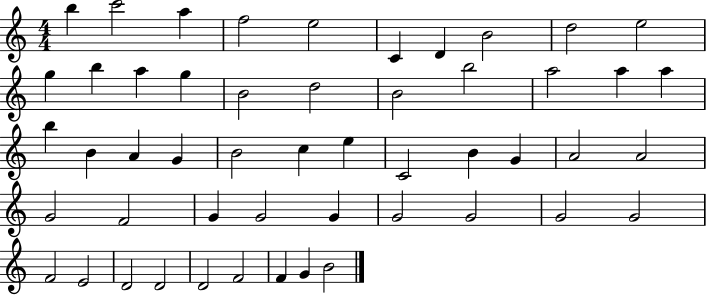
B5/q C6/h A5/q F5/h E5/h C4/q D4/q B4/h D5/h E5/h G5/q B5/q A5/q G5/q B4/h D5/h B4/h B5/h A5/h A5/q A5/q B5/q B4/q A4/q G4/q B4/h C5/q E5/q C4/h B4/q G4/q A4/h A4/h G4/h F4/h G4/q G4/h G4/q G4/h G4/h G4/h G4/h F4/h E4/h D4/h D4/h D4/h F4/h F4/q G4/q B4/h